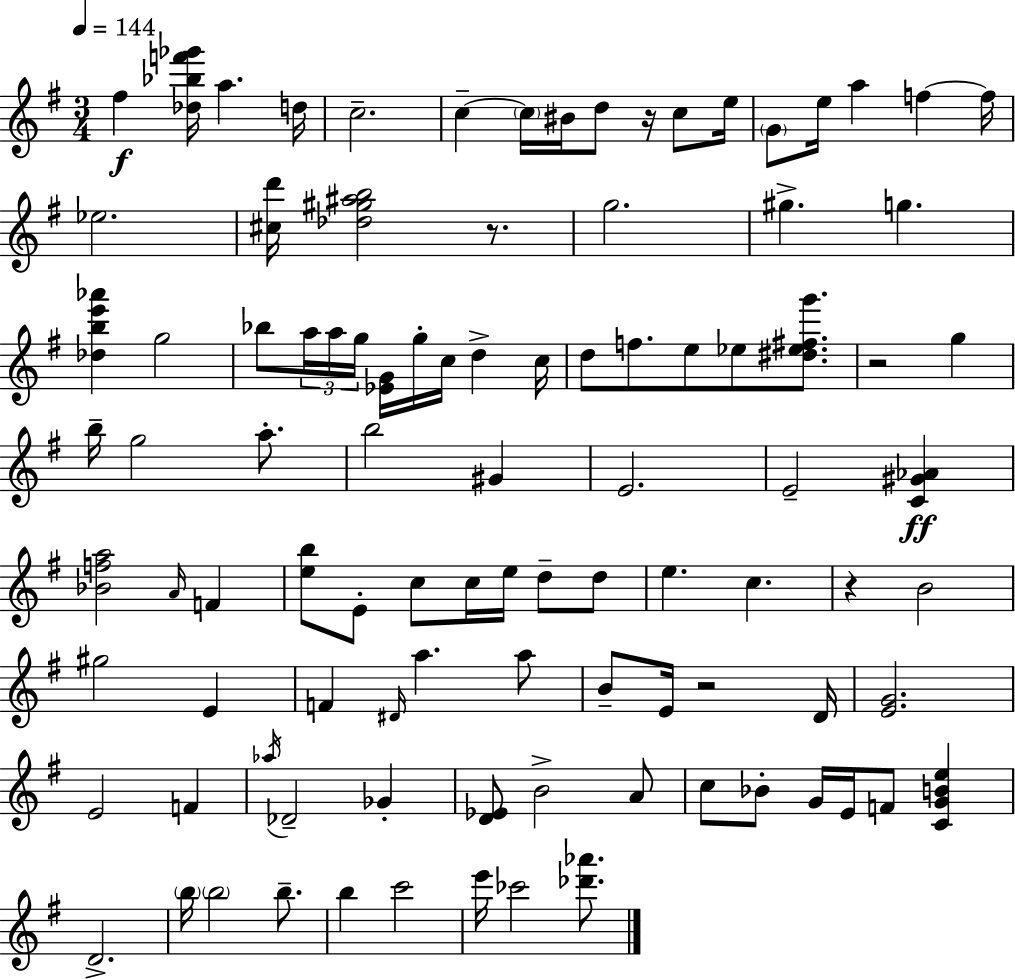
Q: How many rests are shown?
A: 5